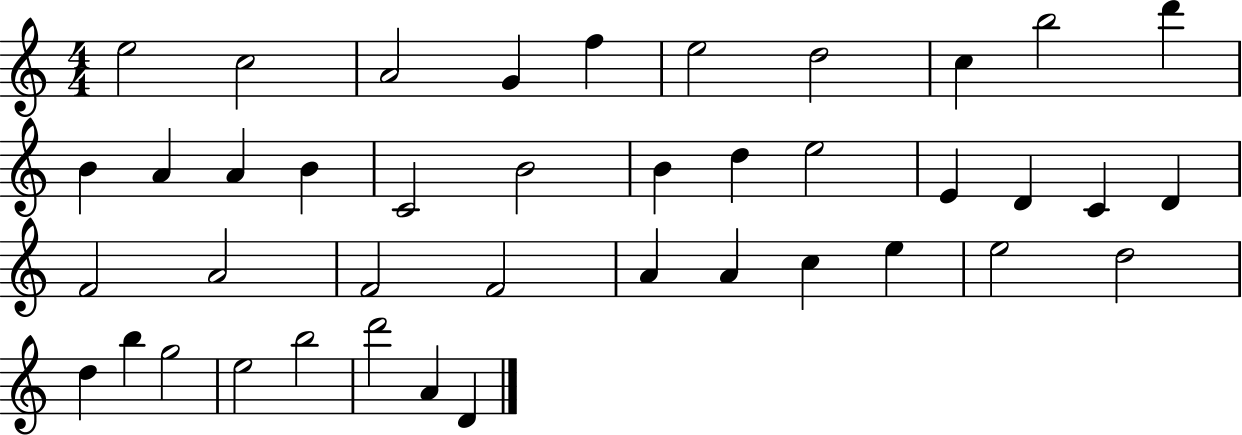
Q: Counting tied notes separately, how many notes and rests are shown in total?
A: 41